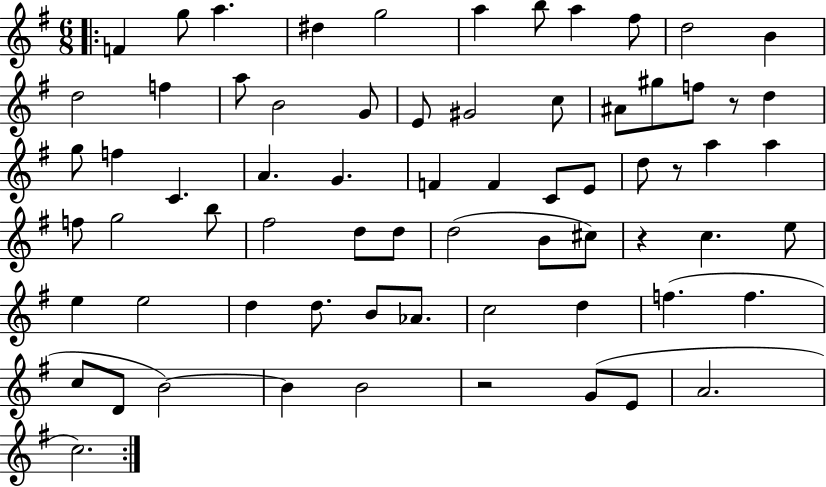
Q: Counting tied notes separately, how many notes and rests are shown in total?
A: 69